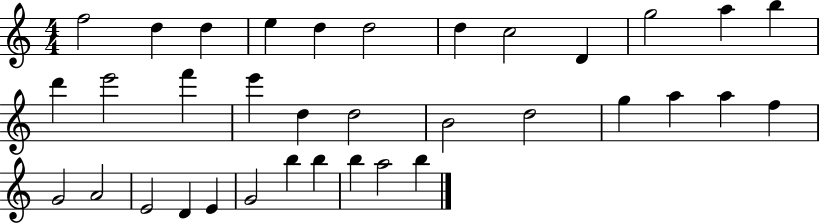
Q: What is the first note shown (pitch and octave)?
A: F5